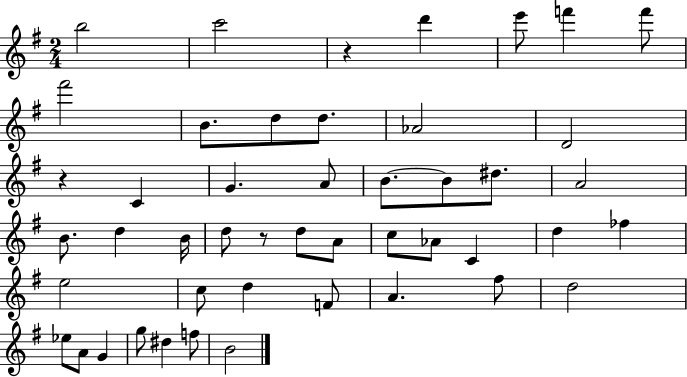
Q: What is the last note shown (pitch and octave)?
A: B4